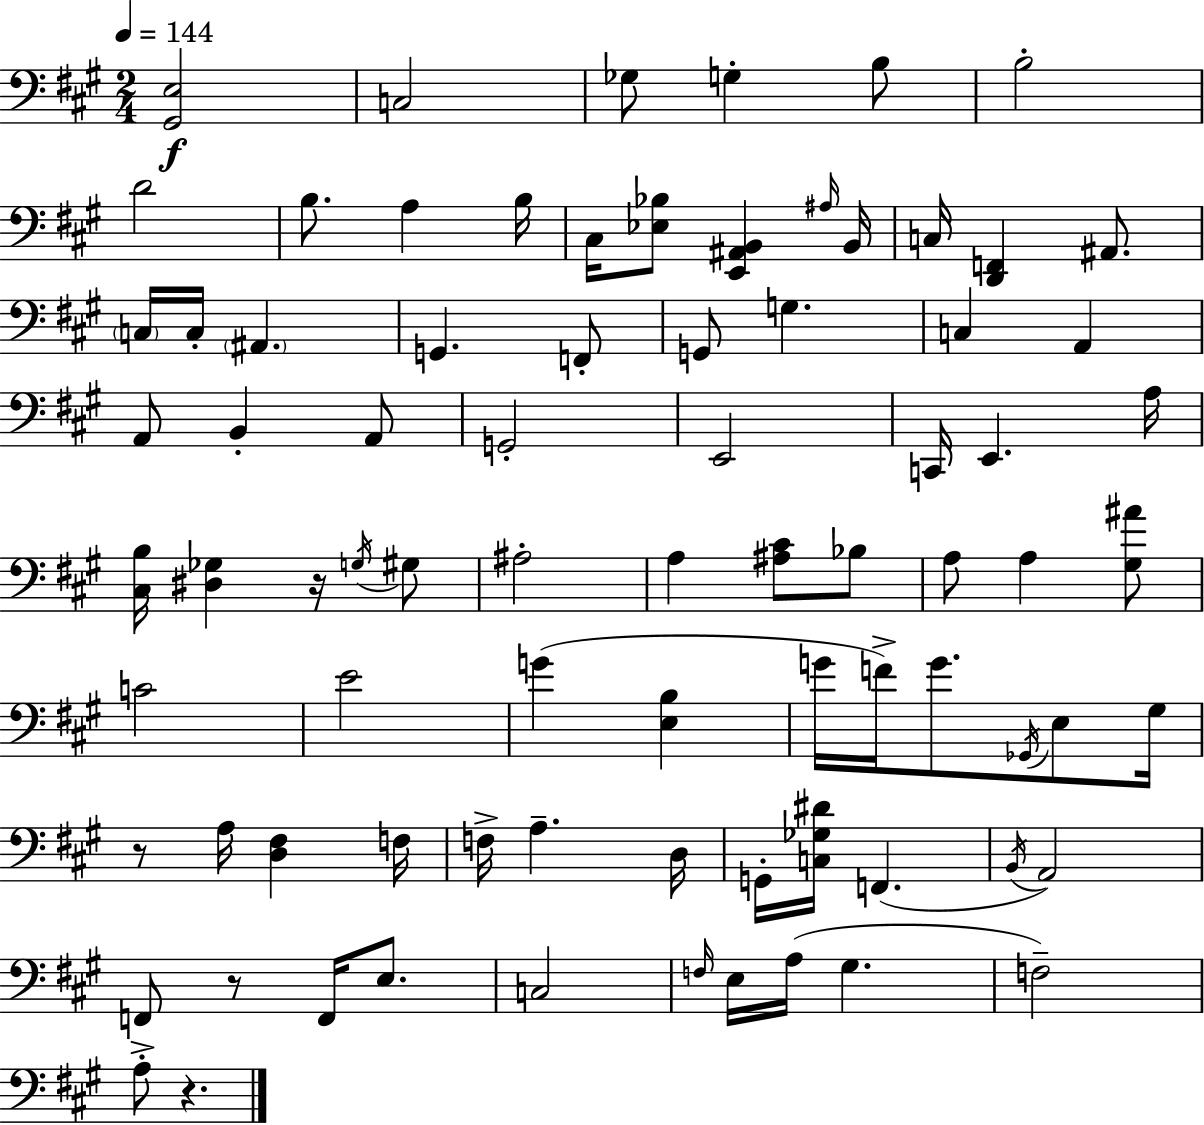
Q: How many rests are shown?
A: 4